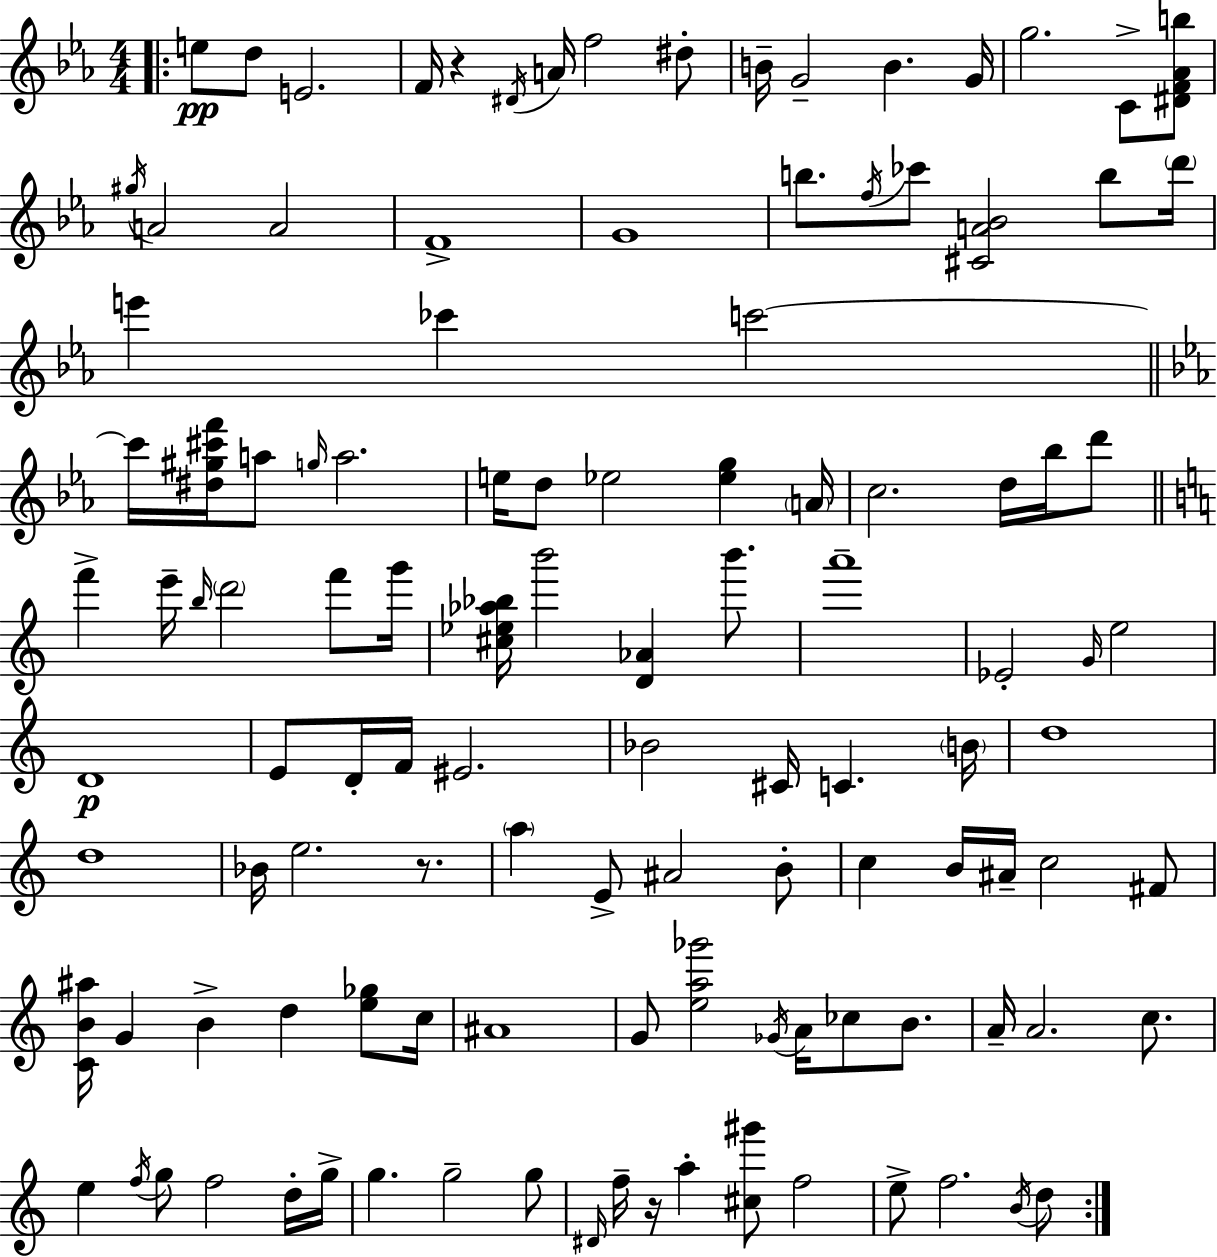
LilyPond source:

{
  \clef treble
  \numericTimeSignature
  \time 4/4
  \key ees \major
  \repeat volta 2 { \bar ".|:" e''8\pp d''8 e'2. | f'16 r4 \acciaccatura { dis'16 } a'16 f''2 dis''8-. | b'16-- g'2-- b'4. g'16 | g''2. c'8-> <dis' f' aes' b''>8 | \break \acciaccatura { gis''16 } a'2 a'2 | f'1-> | g'1 | b''8. \acciaccatura { f''16 } ces'''8 <cis' a' bes'>2 b''8 \parenthesize d'''16 | \break e'''4 ces'''4 c'''2~ | \bar "||" \break \key c \minor c'''16 <dis'' gis'' cis''' f'''>16 a''8 \grace { g''16 } a''2. | e''16 d''8 ees''2 <ees'' g''>4 \parenthesize a'16 | c''2. d''16 bes''16 d'''8 | \bar "||" \break \key c \major f'''4-> e'''16-- \grace { b''16 } \parenthesize d'''2 f'''8 g'''16 | <cis'' ees'' aes'' bes''>16 b'''2 <d' aes'>4 b'''8. | a'''1-- | ees'2-. \grace { g'16 } e''2 | \break d'1\p | e'8 d'16-. f'16 eis'2. | bes'2 cis'16 c'4. \parenthesize b'16 | d''1 | \break d''1 | bes'16 e''2. r8. | \parenthesize a''4 e'8-> ais'2 b'8-. | c''4 b'16 ais'16-- c''2 fis'8 | \break <c' b' ais''>16 g'4 b'4-> d''4 <e'' ges''>8 c''16 | ais'1 | g'8 <e'' a'' ges'''>2 \acciaccatura { ges'16 } a'16 ces''8 b'8. | a'16-- a'2. c''8. | \break e''4 \acciaccatura { f''16 } g''8 f''2 d''16-. g''16-> | g''4. g''2-- g''8 | \grace { dis'16 } f''16-- r16 a''4-. <cis'' gis'''>8 f''2 | e''8-> f''2. \acciaccatura { b'16 } d''8 | \break }
}